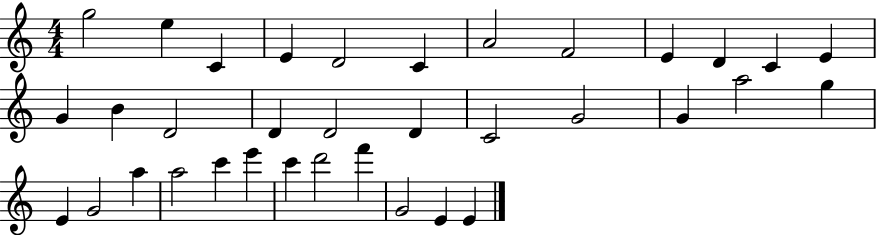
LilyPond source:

{
  \clef treble
  \numericTimeSignature
  \time 4/4
  \key c \major
  g''2 e''4 c'4 | e'4 d'2 c'4 | a'2 f'2 | e'4 d'4 c'4 e'4 | \break g'4 b'4 d'2 | d'4 d'2 d'4 | c'2 g'2 | g'4 a''2 g''4 | \break e'4 g'2 a''4 | a''2 c'''4 e'''4 | c'''4 d'''2 f'''4 | g'2 e'4 e'4 | \break \bar "|."
}